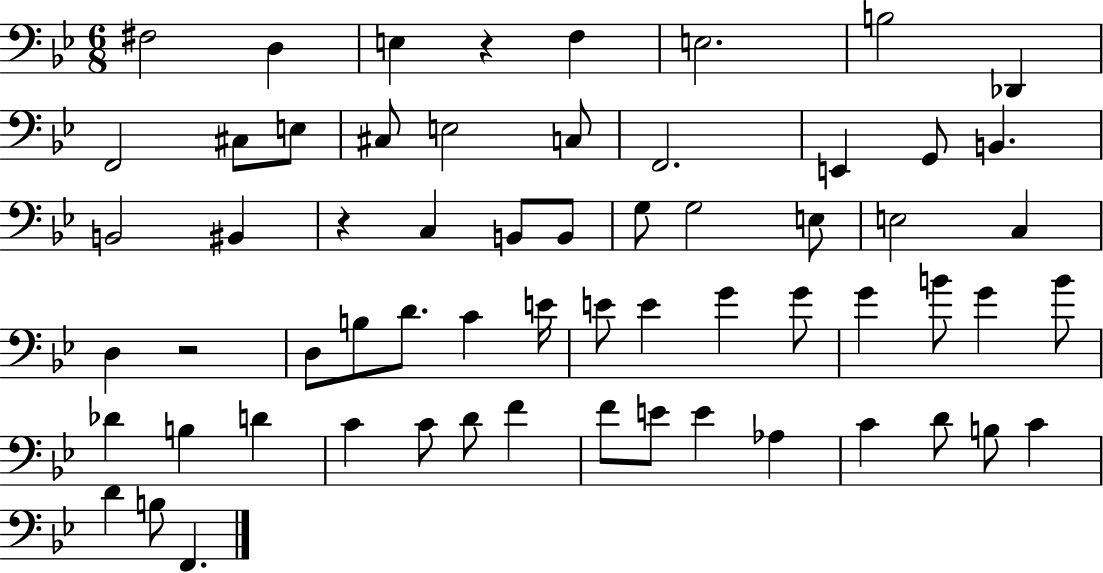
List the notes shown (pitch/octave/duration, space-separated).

F#3/h D3/q E3/q R/q F3/q E3/h. B3/h Db2/q F2/h C#3/e E3/e C#3/e E3/h C3/e F2/h. E2/q G2/e B2/q. B2/h B#2/q R/q C3/q B2/e B2/e G3/e G3/h E3/e E3/h C3/q D3/q R/h D3/e B3/e D4/e. C4/q E4/s E4/e E4/q G4/q G4/e G4/q B4/e G4/q B4/e Db4/q B3/q D4/q C4/q C4/e D4/e F4/q F4/e E4/e E4/q Ab3/q C4/q D4/e B3/e C4/q D4/q B3/e F2/q.